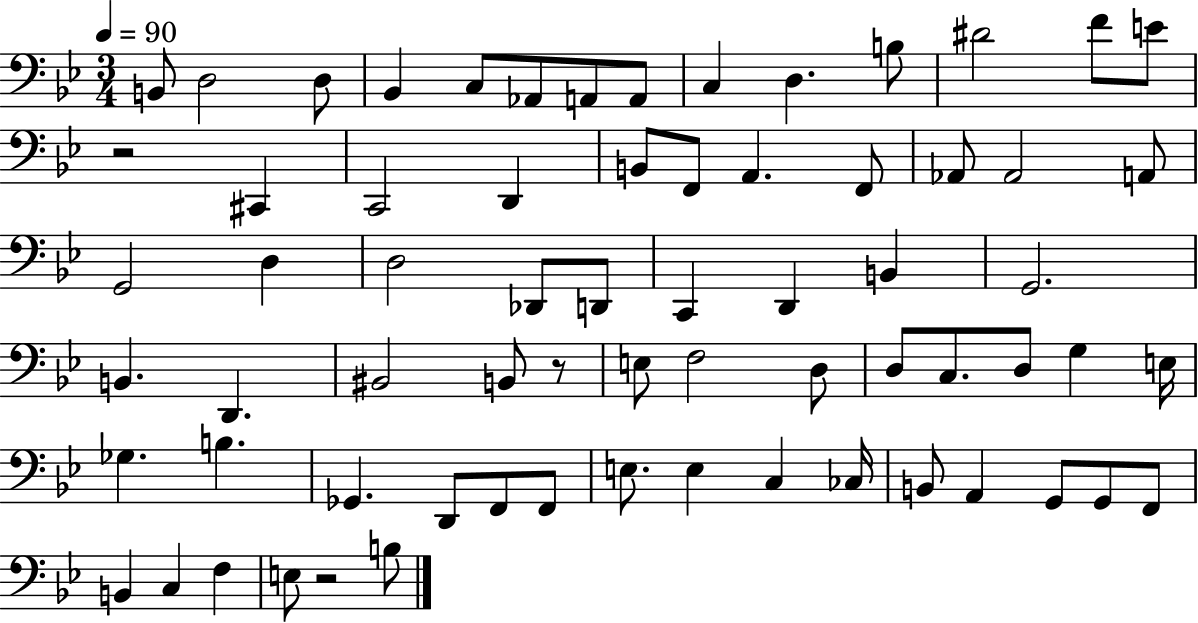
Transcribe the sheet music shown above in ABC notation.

X:1
T:
M:3/4
L:1/8
Q:1/4=90
K:Bb clef=bass
=B,, D,4 D, | B,,2 C, _A,, =A,, =A,, | C,2 D,3 =B, | ^D4 F =E |
z4 ^C,,2 | C,,4 D,,2 | =B,, F,, A,,3 F,, | _A,, _A,,4 =A,, |
G,,4 D,2 | D,4 _D,, =D,, | C,,2 D,,2 =B,,2 | G,,6 |
=B,,3 D,,3 | ^B,,4 =B,, z | =E, F,4 D, | D, C,3/2 D, G,2 =E,/2 |
_G,3 =B,3 | _G,,3 D,, F,, F,, | =E,3/2 =E,2 C,2 _C,/2 | =B,, A,,2 G,, G,, F,, |
=B,,2 C,2 F,2 | =E, z4 =B, |]